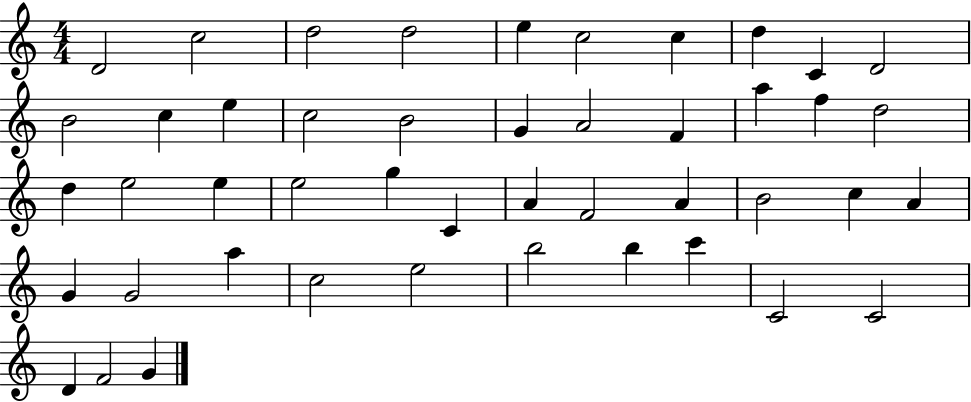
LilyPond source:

{
  \clef treble
  \numericTimeSignature
  \time 4/4
  \key c \major
  d'2 c''2 | d''2 d''2 | e''4 c''2 c''4 | d''4 c'4 d'2 | \break b'2 c''4 e''4 | c''2 b'2 | g'4 a'2 f'4 | a''4 f''4 d''2 | \break d''4 e''2 e''4 | e''2 g''4 c'4 | a'4 f'2 a'4 | b'2 c''4 a'4 | \break g'4 g'2 a''4 | c''2 e''2 | b''2 b''4 c'''4 | c'2 c'2 | \break d'4 f'2 g'4 | \bar "|."
}